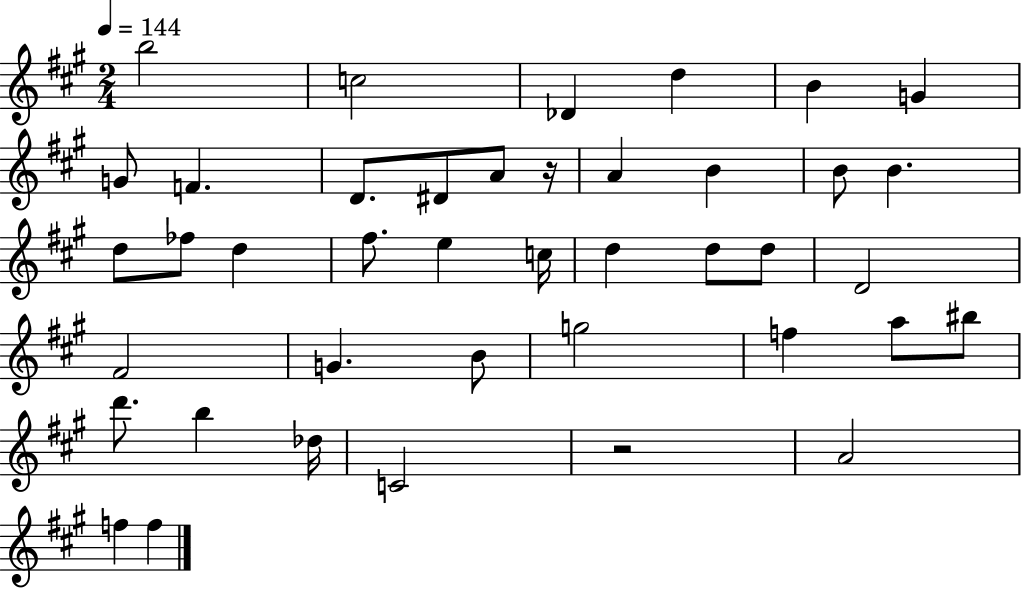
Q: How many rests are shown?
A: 2